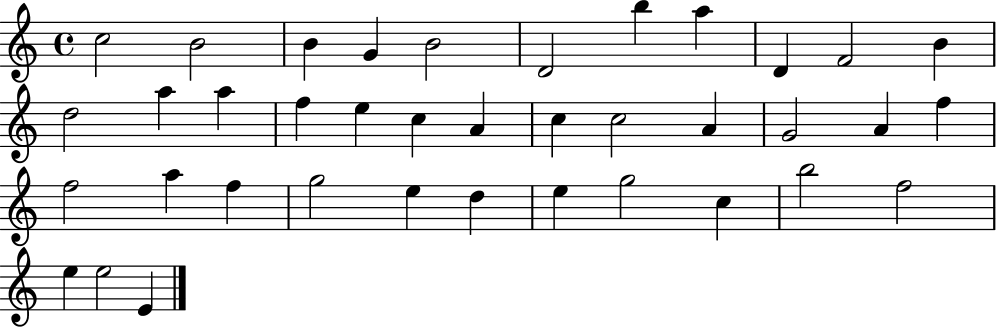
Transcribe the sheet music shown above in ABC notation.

X:1
T:
M:C
L:1/8
K:C
c4 B4 | B2 G2 B4 | D4 b2 a2 | D2 F4 B2 |
d4 a2 a2 | f2 e2 c2 A2 | c2 c4 A2 | G4 A2 f2 |
f4 a2 f2 | g4 e2 d2 | e2 g4 c2 | b4 f4 |
e2 e4 E2 |]